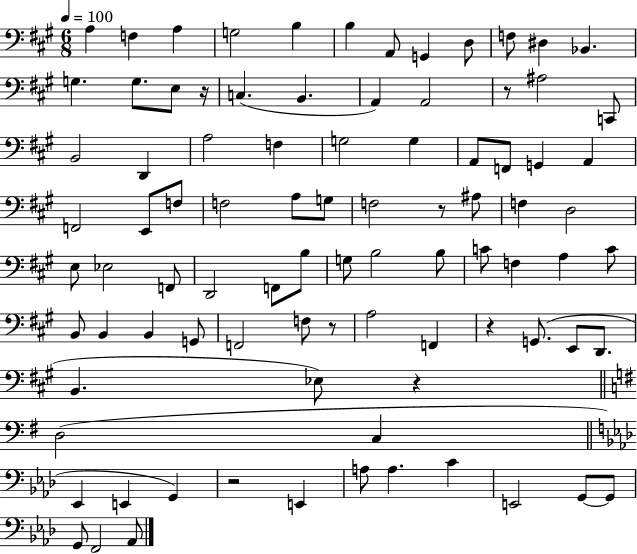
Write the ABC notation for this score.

X:1
T:
M:6/8
L:1/8
Q:1/4=100
K:A clef=bass
A,2 =F,2 A,2 | =G,4 B,2 | B,2 A,, =G,,2 D, | =F, ^D,2 _B,,3 |
=G,3 =G,3/2 E, z/2 | (=C,3 B,,3 | A,,2) A,,4 | z ^A,4 =C,, |
B,,4 D,,2 | A,4 =F,2 | =G,4 =G,2 | A,, =F,, =G,,2 A,,2 |
=F,,4 E,, =F, | =F,4 A, =G, | =F,4 z ^A, | =F,2 D,4 |
E, _E,4 =F,, | D,,4 =F,, B, | =G, B,4 B, | =C =F,2 A,2 =C |
B,, B,,2 B,,2 =G,, | =F,,4 =F, z | A,4 =F,,2 | z2 (=G,,3/2 E,, D,,3/2 |
B,,3 _E,) z2 ||
K:G clef=bass
(D,4 C,2 ||
K:Fm clef=bass
E,,2 =E,,2 G,,2) | z4 =E,,2 | =A, =A,3 C2 | =E,,4 G,,- G,, |
G,, F,,4 A,, |]